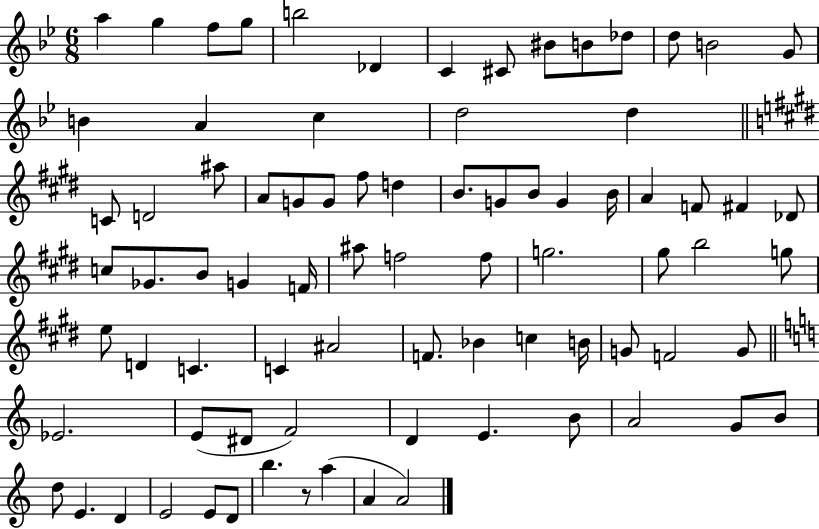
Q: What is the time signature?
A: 6/8